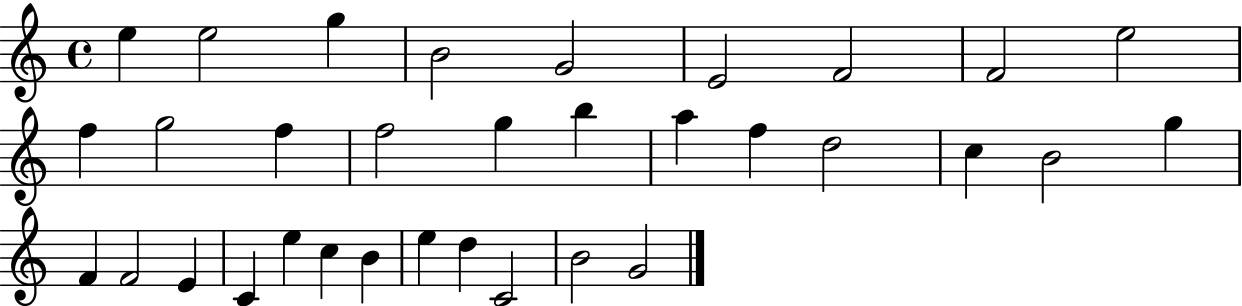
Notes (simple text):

E5/q E5/h G5/q B4/h G4/h E4/h F4/h F4/h E5/h F5/q G5/h F5/q F5/h G5/q B5/q A5/q F5/q D5/h C5/q B4/h G5/q F4/q F4/h E4/q C4/q E5/q C5/q B4/q E5/q D5/q C4/h B4/h G4/h